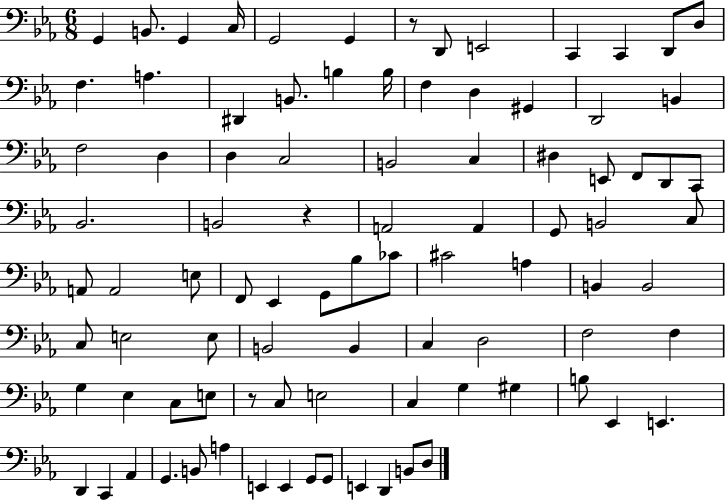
{
  \clef bass
  \numericTimeSignature
  \time 6/8
  \key ees \major
  g,4 b,8. g,4 c16 | g,2 g,4 | r8 d,8 e,2 | c,4 c,4 d,8 d8 | \break f4. a4. | dis,4 b,8. b4 b16 | f4 d4 gis,4 | d,2 b,4 | \break f2 d4 | d4 c2 | b,2 c4 | dis4 e,8 f,8 d,8 c,8 | \break bes,2. | b,2 r4 | a,2 a,4 | g,8 b,2 c8 | \break a,8 a,2 e8 | f,8 ees,4 g,8 bes8 ces'8 | cis'2 a4 | b,4 b,2 | \break c8 e2 e8 | b,2 b,4 | c4 d2 | f2 f4 | \break g4 ees4 c8 e8 | r8 c8 e2 | c4 g4 gis4 | b8 ees,4 e,4. | \break d,4 c,4 aes,4 | g,4. b,8 a4 | e,4 e,4 g,8 g,8 | e,4 d,4 b,8 d8 | \break \bar "|."
}